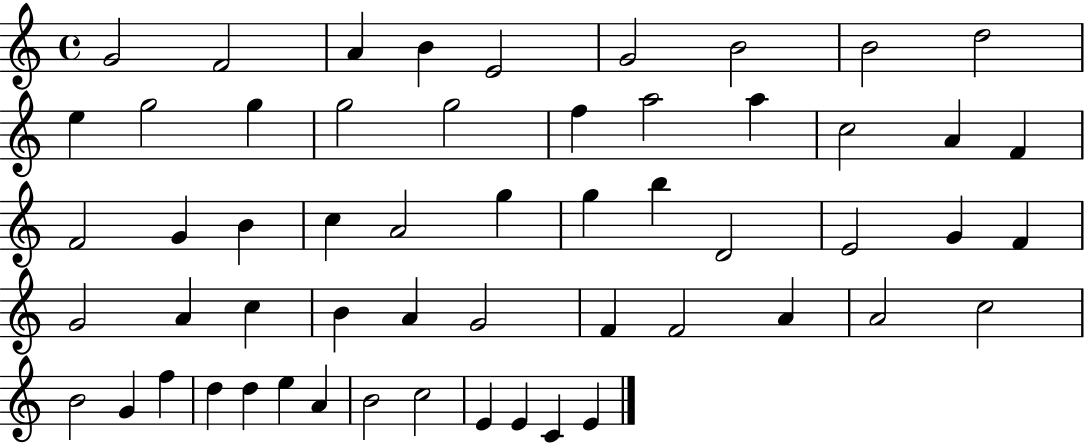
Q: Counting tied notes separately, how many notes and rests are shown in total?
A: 56